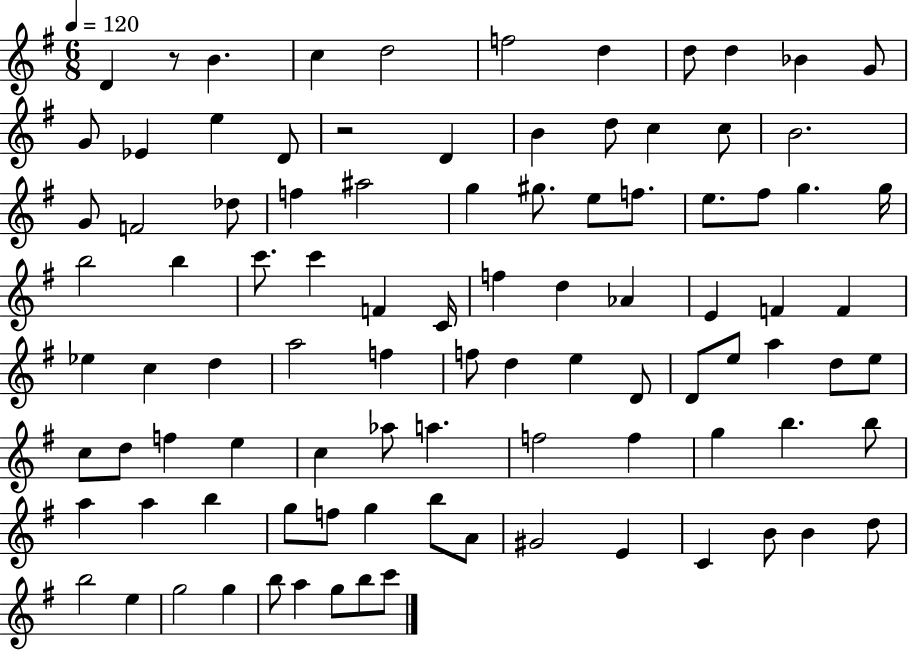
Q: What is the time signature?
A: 6/8